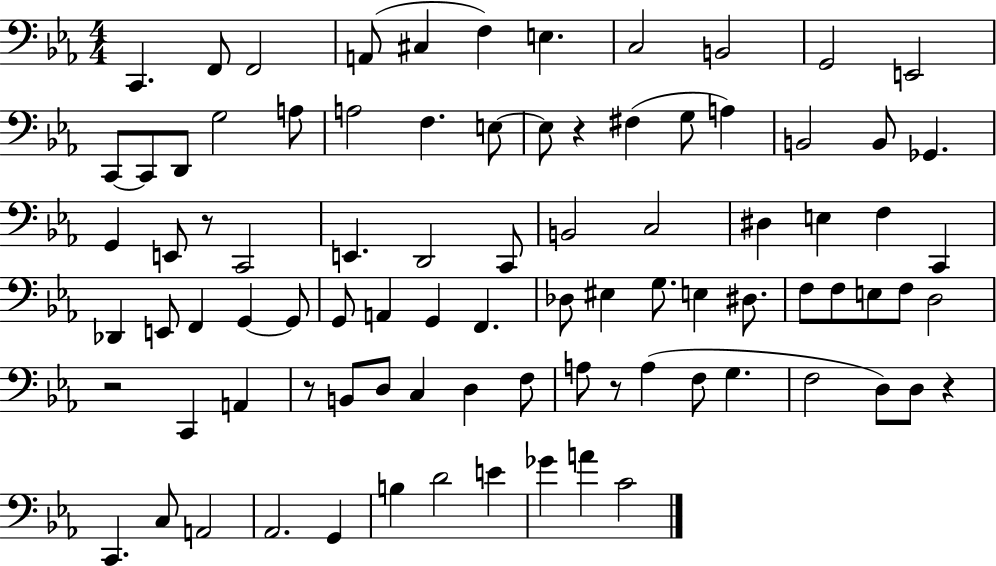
X:1
T:
M:4/4
L:1/8
K:Eb clef=bass
C,,3 F,, F,,4 | (=A,, ^C,2 F,2) =E,3 | C,4 =B,,4 | G,,4 =E,,4 |
C,,- C,, D,, G,4 =A, | =A,4 F,3 =E,- | =E, z2 (^F,2 G, =A,2) | =B,,4 =B,, _G,,3 |
G,,2 =E,, z C,,4 | =E,,3 D,,4 C,, | =B,,4 C,4 | ^D,2 =E,2 F,2 C,,2 |
_D,,2 =E,, F,,2 G,,2- G,, | G,, =A,,2 G,,2 F,,3 | _D, ^E,2 G,3/2 =E,2 ^D,3/2 | F, F, =E, F, D,4 |
z4 C,,2 =A,,2 | z =B,, D, C,2 D,2 F, | =A, z (=A,2 F, G,3 | F,4 D,) D, z2 |
C,,3 C, =A,,4 | A,,6 G,,2 | =B,2 D4 =E2 | _G2 =A2 C4 |]